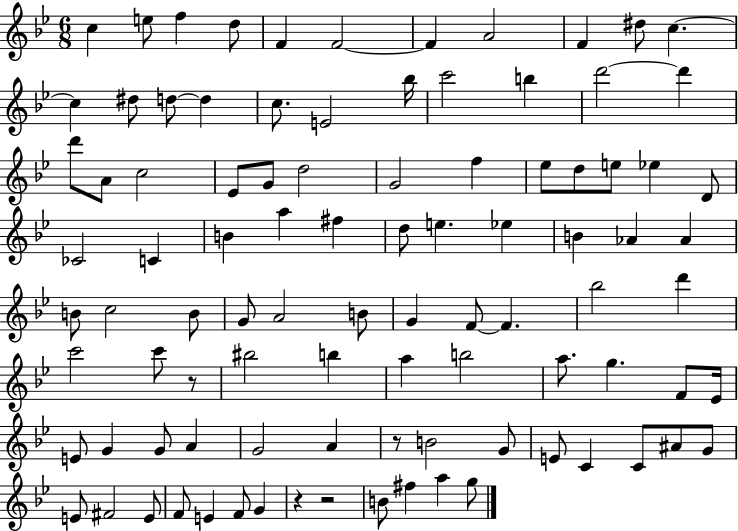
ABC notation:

X:1
T:
M:6/8
L:1/8
K:Bb
c2 =e f2 d | F2 F4- | F2 A4 | F2 ^d c3- |
c2 ^d =d- =d2 | c3/2 =E4 b/2 | c'4 =b2 | d'4- d'2 |
d' A c4 | E G d4 | G4 f2 | e d =e _e2 D |
_C4 =C2 | =B2 a2 ^f2 | d =e3 _e2 | =B2 _A2 _A2 |
=B c4 =B | G A4 =B | G2 F- F3 | b4 d'2 |
c'4 c' z | ^b4 =b2 | a2 =b4 | a3/2 g3 F E/2 |
=E G2 G A2 | G4 A2 | z =B4 G | =E C2 C ^A G |
=E ^F4 =E | F =E2 F G2 | z2 z4 | =B ^f2 a2 g |]